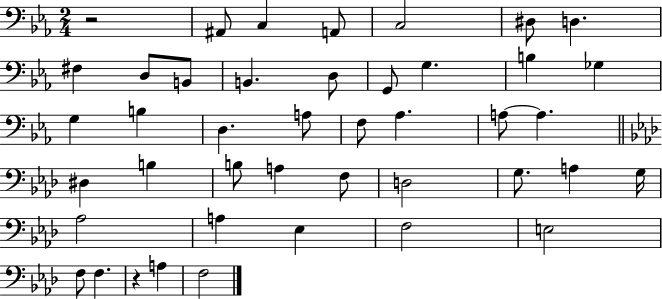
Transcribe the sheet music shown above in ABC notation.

X:1
T:
M:2/4
L:1/8
K:Eb clef=bass
z4 | ^A,, C,2 =A,, | C,4 | ^D, =D,3 |
^F,2 D, =B,, | =B,,3 D, | G,, G,3 | =B,2 _G,2 |
G,2 =B,2 | D,3 =A, | F, A,3 | =A,- =A,3 ||
K:Ab clef=bass
^D,2 =B,2 | =B, =A,2 F, | =D,4 | G,3/2 =A,2 G,/2 |
A,4 | =A,2 E,2 | F,4 | =E,4 |
F, F,3 | z2 =A,2 | F,4 |]